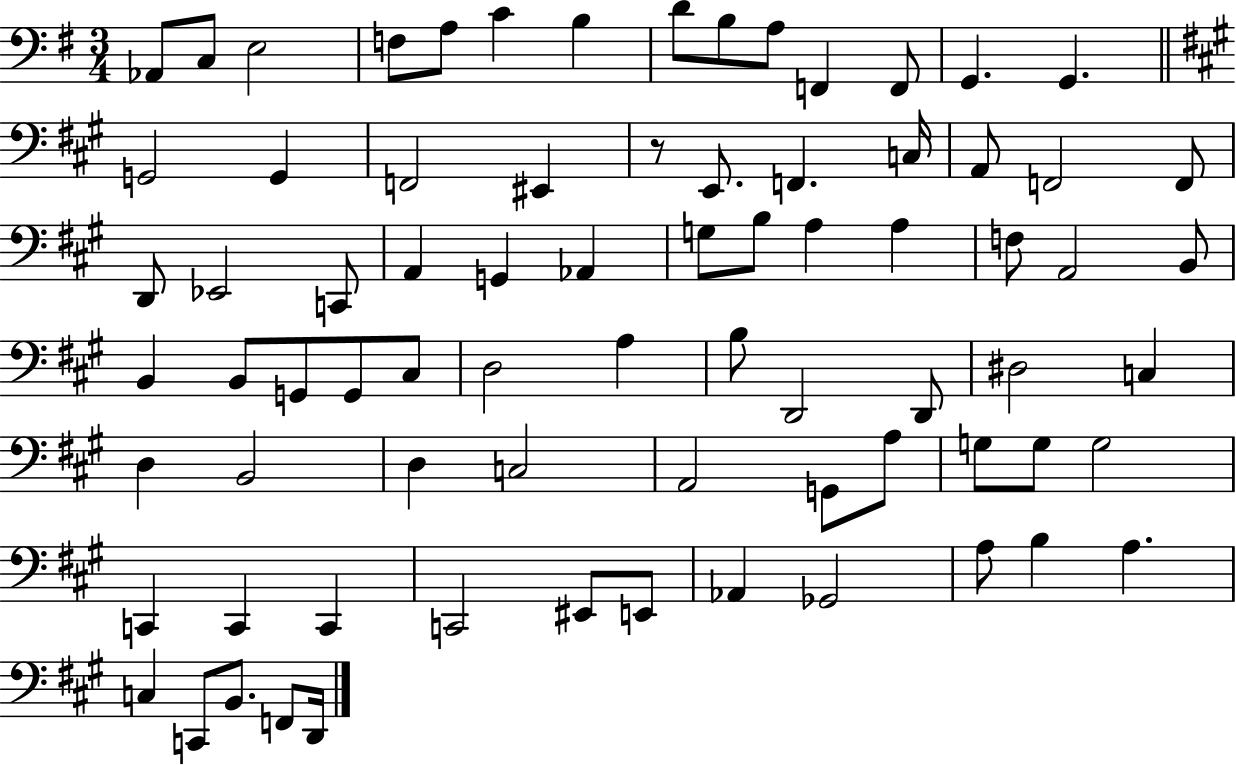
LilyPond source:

{
  \clef bass
  \numericTimeSignature
  \time 3/4
  \key g \major
  aes,8 c8 e2 | f8 a8 c'4 b4 | d'8 b8 a8 f,4 f,8 | g,4. g,4. | \break \bar "||" \break \key a \major g,2 g,4 | f,2 eis,4 | r8 e,8. f,4. c16 | a,8 f,2 f,8 | \break d,8 ees,2 c,8 | a,4 g,4 aes,4 | g8 b8 a4 a4 | f8 a,2 b,8 | \break b,4 b,8 g,8 g,8 cis8 | d2 a4 | b8 d,2 d,8 | dis2 c4 | \break d4 b,2 | d4 c2 | a,2 g,8 a8 | g8 g8 g2 | \break c,4 c,4 c,4 | c,2 eis,8 e,8 | aes,4 ges,2 | a8 b4 a4. | \break c4 c,8 b,8. f,8 d,16 | \bar "|."
}